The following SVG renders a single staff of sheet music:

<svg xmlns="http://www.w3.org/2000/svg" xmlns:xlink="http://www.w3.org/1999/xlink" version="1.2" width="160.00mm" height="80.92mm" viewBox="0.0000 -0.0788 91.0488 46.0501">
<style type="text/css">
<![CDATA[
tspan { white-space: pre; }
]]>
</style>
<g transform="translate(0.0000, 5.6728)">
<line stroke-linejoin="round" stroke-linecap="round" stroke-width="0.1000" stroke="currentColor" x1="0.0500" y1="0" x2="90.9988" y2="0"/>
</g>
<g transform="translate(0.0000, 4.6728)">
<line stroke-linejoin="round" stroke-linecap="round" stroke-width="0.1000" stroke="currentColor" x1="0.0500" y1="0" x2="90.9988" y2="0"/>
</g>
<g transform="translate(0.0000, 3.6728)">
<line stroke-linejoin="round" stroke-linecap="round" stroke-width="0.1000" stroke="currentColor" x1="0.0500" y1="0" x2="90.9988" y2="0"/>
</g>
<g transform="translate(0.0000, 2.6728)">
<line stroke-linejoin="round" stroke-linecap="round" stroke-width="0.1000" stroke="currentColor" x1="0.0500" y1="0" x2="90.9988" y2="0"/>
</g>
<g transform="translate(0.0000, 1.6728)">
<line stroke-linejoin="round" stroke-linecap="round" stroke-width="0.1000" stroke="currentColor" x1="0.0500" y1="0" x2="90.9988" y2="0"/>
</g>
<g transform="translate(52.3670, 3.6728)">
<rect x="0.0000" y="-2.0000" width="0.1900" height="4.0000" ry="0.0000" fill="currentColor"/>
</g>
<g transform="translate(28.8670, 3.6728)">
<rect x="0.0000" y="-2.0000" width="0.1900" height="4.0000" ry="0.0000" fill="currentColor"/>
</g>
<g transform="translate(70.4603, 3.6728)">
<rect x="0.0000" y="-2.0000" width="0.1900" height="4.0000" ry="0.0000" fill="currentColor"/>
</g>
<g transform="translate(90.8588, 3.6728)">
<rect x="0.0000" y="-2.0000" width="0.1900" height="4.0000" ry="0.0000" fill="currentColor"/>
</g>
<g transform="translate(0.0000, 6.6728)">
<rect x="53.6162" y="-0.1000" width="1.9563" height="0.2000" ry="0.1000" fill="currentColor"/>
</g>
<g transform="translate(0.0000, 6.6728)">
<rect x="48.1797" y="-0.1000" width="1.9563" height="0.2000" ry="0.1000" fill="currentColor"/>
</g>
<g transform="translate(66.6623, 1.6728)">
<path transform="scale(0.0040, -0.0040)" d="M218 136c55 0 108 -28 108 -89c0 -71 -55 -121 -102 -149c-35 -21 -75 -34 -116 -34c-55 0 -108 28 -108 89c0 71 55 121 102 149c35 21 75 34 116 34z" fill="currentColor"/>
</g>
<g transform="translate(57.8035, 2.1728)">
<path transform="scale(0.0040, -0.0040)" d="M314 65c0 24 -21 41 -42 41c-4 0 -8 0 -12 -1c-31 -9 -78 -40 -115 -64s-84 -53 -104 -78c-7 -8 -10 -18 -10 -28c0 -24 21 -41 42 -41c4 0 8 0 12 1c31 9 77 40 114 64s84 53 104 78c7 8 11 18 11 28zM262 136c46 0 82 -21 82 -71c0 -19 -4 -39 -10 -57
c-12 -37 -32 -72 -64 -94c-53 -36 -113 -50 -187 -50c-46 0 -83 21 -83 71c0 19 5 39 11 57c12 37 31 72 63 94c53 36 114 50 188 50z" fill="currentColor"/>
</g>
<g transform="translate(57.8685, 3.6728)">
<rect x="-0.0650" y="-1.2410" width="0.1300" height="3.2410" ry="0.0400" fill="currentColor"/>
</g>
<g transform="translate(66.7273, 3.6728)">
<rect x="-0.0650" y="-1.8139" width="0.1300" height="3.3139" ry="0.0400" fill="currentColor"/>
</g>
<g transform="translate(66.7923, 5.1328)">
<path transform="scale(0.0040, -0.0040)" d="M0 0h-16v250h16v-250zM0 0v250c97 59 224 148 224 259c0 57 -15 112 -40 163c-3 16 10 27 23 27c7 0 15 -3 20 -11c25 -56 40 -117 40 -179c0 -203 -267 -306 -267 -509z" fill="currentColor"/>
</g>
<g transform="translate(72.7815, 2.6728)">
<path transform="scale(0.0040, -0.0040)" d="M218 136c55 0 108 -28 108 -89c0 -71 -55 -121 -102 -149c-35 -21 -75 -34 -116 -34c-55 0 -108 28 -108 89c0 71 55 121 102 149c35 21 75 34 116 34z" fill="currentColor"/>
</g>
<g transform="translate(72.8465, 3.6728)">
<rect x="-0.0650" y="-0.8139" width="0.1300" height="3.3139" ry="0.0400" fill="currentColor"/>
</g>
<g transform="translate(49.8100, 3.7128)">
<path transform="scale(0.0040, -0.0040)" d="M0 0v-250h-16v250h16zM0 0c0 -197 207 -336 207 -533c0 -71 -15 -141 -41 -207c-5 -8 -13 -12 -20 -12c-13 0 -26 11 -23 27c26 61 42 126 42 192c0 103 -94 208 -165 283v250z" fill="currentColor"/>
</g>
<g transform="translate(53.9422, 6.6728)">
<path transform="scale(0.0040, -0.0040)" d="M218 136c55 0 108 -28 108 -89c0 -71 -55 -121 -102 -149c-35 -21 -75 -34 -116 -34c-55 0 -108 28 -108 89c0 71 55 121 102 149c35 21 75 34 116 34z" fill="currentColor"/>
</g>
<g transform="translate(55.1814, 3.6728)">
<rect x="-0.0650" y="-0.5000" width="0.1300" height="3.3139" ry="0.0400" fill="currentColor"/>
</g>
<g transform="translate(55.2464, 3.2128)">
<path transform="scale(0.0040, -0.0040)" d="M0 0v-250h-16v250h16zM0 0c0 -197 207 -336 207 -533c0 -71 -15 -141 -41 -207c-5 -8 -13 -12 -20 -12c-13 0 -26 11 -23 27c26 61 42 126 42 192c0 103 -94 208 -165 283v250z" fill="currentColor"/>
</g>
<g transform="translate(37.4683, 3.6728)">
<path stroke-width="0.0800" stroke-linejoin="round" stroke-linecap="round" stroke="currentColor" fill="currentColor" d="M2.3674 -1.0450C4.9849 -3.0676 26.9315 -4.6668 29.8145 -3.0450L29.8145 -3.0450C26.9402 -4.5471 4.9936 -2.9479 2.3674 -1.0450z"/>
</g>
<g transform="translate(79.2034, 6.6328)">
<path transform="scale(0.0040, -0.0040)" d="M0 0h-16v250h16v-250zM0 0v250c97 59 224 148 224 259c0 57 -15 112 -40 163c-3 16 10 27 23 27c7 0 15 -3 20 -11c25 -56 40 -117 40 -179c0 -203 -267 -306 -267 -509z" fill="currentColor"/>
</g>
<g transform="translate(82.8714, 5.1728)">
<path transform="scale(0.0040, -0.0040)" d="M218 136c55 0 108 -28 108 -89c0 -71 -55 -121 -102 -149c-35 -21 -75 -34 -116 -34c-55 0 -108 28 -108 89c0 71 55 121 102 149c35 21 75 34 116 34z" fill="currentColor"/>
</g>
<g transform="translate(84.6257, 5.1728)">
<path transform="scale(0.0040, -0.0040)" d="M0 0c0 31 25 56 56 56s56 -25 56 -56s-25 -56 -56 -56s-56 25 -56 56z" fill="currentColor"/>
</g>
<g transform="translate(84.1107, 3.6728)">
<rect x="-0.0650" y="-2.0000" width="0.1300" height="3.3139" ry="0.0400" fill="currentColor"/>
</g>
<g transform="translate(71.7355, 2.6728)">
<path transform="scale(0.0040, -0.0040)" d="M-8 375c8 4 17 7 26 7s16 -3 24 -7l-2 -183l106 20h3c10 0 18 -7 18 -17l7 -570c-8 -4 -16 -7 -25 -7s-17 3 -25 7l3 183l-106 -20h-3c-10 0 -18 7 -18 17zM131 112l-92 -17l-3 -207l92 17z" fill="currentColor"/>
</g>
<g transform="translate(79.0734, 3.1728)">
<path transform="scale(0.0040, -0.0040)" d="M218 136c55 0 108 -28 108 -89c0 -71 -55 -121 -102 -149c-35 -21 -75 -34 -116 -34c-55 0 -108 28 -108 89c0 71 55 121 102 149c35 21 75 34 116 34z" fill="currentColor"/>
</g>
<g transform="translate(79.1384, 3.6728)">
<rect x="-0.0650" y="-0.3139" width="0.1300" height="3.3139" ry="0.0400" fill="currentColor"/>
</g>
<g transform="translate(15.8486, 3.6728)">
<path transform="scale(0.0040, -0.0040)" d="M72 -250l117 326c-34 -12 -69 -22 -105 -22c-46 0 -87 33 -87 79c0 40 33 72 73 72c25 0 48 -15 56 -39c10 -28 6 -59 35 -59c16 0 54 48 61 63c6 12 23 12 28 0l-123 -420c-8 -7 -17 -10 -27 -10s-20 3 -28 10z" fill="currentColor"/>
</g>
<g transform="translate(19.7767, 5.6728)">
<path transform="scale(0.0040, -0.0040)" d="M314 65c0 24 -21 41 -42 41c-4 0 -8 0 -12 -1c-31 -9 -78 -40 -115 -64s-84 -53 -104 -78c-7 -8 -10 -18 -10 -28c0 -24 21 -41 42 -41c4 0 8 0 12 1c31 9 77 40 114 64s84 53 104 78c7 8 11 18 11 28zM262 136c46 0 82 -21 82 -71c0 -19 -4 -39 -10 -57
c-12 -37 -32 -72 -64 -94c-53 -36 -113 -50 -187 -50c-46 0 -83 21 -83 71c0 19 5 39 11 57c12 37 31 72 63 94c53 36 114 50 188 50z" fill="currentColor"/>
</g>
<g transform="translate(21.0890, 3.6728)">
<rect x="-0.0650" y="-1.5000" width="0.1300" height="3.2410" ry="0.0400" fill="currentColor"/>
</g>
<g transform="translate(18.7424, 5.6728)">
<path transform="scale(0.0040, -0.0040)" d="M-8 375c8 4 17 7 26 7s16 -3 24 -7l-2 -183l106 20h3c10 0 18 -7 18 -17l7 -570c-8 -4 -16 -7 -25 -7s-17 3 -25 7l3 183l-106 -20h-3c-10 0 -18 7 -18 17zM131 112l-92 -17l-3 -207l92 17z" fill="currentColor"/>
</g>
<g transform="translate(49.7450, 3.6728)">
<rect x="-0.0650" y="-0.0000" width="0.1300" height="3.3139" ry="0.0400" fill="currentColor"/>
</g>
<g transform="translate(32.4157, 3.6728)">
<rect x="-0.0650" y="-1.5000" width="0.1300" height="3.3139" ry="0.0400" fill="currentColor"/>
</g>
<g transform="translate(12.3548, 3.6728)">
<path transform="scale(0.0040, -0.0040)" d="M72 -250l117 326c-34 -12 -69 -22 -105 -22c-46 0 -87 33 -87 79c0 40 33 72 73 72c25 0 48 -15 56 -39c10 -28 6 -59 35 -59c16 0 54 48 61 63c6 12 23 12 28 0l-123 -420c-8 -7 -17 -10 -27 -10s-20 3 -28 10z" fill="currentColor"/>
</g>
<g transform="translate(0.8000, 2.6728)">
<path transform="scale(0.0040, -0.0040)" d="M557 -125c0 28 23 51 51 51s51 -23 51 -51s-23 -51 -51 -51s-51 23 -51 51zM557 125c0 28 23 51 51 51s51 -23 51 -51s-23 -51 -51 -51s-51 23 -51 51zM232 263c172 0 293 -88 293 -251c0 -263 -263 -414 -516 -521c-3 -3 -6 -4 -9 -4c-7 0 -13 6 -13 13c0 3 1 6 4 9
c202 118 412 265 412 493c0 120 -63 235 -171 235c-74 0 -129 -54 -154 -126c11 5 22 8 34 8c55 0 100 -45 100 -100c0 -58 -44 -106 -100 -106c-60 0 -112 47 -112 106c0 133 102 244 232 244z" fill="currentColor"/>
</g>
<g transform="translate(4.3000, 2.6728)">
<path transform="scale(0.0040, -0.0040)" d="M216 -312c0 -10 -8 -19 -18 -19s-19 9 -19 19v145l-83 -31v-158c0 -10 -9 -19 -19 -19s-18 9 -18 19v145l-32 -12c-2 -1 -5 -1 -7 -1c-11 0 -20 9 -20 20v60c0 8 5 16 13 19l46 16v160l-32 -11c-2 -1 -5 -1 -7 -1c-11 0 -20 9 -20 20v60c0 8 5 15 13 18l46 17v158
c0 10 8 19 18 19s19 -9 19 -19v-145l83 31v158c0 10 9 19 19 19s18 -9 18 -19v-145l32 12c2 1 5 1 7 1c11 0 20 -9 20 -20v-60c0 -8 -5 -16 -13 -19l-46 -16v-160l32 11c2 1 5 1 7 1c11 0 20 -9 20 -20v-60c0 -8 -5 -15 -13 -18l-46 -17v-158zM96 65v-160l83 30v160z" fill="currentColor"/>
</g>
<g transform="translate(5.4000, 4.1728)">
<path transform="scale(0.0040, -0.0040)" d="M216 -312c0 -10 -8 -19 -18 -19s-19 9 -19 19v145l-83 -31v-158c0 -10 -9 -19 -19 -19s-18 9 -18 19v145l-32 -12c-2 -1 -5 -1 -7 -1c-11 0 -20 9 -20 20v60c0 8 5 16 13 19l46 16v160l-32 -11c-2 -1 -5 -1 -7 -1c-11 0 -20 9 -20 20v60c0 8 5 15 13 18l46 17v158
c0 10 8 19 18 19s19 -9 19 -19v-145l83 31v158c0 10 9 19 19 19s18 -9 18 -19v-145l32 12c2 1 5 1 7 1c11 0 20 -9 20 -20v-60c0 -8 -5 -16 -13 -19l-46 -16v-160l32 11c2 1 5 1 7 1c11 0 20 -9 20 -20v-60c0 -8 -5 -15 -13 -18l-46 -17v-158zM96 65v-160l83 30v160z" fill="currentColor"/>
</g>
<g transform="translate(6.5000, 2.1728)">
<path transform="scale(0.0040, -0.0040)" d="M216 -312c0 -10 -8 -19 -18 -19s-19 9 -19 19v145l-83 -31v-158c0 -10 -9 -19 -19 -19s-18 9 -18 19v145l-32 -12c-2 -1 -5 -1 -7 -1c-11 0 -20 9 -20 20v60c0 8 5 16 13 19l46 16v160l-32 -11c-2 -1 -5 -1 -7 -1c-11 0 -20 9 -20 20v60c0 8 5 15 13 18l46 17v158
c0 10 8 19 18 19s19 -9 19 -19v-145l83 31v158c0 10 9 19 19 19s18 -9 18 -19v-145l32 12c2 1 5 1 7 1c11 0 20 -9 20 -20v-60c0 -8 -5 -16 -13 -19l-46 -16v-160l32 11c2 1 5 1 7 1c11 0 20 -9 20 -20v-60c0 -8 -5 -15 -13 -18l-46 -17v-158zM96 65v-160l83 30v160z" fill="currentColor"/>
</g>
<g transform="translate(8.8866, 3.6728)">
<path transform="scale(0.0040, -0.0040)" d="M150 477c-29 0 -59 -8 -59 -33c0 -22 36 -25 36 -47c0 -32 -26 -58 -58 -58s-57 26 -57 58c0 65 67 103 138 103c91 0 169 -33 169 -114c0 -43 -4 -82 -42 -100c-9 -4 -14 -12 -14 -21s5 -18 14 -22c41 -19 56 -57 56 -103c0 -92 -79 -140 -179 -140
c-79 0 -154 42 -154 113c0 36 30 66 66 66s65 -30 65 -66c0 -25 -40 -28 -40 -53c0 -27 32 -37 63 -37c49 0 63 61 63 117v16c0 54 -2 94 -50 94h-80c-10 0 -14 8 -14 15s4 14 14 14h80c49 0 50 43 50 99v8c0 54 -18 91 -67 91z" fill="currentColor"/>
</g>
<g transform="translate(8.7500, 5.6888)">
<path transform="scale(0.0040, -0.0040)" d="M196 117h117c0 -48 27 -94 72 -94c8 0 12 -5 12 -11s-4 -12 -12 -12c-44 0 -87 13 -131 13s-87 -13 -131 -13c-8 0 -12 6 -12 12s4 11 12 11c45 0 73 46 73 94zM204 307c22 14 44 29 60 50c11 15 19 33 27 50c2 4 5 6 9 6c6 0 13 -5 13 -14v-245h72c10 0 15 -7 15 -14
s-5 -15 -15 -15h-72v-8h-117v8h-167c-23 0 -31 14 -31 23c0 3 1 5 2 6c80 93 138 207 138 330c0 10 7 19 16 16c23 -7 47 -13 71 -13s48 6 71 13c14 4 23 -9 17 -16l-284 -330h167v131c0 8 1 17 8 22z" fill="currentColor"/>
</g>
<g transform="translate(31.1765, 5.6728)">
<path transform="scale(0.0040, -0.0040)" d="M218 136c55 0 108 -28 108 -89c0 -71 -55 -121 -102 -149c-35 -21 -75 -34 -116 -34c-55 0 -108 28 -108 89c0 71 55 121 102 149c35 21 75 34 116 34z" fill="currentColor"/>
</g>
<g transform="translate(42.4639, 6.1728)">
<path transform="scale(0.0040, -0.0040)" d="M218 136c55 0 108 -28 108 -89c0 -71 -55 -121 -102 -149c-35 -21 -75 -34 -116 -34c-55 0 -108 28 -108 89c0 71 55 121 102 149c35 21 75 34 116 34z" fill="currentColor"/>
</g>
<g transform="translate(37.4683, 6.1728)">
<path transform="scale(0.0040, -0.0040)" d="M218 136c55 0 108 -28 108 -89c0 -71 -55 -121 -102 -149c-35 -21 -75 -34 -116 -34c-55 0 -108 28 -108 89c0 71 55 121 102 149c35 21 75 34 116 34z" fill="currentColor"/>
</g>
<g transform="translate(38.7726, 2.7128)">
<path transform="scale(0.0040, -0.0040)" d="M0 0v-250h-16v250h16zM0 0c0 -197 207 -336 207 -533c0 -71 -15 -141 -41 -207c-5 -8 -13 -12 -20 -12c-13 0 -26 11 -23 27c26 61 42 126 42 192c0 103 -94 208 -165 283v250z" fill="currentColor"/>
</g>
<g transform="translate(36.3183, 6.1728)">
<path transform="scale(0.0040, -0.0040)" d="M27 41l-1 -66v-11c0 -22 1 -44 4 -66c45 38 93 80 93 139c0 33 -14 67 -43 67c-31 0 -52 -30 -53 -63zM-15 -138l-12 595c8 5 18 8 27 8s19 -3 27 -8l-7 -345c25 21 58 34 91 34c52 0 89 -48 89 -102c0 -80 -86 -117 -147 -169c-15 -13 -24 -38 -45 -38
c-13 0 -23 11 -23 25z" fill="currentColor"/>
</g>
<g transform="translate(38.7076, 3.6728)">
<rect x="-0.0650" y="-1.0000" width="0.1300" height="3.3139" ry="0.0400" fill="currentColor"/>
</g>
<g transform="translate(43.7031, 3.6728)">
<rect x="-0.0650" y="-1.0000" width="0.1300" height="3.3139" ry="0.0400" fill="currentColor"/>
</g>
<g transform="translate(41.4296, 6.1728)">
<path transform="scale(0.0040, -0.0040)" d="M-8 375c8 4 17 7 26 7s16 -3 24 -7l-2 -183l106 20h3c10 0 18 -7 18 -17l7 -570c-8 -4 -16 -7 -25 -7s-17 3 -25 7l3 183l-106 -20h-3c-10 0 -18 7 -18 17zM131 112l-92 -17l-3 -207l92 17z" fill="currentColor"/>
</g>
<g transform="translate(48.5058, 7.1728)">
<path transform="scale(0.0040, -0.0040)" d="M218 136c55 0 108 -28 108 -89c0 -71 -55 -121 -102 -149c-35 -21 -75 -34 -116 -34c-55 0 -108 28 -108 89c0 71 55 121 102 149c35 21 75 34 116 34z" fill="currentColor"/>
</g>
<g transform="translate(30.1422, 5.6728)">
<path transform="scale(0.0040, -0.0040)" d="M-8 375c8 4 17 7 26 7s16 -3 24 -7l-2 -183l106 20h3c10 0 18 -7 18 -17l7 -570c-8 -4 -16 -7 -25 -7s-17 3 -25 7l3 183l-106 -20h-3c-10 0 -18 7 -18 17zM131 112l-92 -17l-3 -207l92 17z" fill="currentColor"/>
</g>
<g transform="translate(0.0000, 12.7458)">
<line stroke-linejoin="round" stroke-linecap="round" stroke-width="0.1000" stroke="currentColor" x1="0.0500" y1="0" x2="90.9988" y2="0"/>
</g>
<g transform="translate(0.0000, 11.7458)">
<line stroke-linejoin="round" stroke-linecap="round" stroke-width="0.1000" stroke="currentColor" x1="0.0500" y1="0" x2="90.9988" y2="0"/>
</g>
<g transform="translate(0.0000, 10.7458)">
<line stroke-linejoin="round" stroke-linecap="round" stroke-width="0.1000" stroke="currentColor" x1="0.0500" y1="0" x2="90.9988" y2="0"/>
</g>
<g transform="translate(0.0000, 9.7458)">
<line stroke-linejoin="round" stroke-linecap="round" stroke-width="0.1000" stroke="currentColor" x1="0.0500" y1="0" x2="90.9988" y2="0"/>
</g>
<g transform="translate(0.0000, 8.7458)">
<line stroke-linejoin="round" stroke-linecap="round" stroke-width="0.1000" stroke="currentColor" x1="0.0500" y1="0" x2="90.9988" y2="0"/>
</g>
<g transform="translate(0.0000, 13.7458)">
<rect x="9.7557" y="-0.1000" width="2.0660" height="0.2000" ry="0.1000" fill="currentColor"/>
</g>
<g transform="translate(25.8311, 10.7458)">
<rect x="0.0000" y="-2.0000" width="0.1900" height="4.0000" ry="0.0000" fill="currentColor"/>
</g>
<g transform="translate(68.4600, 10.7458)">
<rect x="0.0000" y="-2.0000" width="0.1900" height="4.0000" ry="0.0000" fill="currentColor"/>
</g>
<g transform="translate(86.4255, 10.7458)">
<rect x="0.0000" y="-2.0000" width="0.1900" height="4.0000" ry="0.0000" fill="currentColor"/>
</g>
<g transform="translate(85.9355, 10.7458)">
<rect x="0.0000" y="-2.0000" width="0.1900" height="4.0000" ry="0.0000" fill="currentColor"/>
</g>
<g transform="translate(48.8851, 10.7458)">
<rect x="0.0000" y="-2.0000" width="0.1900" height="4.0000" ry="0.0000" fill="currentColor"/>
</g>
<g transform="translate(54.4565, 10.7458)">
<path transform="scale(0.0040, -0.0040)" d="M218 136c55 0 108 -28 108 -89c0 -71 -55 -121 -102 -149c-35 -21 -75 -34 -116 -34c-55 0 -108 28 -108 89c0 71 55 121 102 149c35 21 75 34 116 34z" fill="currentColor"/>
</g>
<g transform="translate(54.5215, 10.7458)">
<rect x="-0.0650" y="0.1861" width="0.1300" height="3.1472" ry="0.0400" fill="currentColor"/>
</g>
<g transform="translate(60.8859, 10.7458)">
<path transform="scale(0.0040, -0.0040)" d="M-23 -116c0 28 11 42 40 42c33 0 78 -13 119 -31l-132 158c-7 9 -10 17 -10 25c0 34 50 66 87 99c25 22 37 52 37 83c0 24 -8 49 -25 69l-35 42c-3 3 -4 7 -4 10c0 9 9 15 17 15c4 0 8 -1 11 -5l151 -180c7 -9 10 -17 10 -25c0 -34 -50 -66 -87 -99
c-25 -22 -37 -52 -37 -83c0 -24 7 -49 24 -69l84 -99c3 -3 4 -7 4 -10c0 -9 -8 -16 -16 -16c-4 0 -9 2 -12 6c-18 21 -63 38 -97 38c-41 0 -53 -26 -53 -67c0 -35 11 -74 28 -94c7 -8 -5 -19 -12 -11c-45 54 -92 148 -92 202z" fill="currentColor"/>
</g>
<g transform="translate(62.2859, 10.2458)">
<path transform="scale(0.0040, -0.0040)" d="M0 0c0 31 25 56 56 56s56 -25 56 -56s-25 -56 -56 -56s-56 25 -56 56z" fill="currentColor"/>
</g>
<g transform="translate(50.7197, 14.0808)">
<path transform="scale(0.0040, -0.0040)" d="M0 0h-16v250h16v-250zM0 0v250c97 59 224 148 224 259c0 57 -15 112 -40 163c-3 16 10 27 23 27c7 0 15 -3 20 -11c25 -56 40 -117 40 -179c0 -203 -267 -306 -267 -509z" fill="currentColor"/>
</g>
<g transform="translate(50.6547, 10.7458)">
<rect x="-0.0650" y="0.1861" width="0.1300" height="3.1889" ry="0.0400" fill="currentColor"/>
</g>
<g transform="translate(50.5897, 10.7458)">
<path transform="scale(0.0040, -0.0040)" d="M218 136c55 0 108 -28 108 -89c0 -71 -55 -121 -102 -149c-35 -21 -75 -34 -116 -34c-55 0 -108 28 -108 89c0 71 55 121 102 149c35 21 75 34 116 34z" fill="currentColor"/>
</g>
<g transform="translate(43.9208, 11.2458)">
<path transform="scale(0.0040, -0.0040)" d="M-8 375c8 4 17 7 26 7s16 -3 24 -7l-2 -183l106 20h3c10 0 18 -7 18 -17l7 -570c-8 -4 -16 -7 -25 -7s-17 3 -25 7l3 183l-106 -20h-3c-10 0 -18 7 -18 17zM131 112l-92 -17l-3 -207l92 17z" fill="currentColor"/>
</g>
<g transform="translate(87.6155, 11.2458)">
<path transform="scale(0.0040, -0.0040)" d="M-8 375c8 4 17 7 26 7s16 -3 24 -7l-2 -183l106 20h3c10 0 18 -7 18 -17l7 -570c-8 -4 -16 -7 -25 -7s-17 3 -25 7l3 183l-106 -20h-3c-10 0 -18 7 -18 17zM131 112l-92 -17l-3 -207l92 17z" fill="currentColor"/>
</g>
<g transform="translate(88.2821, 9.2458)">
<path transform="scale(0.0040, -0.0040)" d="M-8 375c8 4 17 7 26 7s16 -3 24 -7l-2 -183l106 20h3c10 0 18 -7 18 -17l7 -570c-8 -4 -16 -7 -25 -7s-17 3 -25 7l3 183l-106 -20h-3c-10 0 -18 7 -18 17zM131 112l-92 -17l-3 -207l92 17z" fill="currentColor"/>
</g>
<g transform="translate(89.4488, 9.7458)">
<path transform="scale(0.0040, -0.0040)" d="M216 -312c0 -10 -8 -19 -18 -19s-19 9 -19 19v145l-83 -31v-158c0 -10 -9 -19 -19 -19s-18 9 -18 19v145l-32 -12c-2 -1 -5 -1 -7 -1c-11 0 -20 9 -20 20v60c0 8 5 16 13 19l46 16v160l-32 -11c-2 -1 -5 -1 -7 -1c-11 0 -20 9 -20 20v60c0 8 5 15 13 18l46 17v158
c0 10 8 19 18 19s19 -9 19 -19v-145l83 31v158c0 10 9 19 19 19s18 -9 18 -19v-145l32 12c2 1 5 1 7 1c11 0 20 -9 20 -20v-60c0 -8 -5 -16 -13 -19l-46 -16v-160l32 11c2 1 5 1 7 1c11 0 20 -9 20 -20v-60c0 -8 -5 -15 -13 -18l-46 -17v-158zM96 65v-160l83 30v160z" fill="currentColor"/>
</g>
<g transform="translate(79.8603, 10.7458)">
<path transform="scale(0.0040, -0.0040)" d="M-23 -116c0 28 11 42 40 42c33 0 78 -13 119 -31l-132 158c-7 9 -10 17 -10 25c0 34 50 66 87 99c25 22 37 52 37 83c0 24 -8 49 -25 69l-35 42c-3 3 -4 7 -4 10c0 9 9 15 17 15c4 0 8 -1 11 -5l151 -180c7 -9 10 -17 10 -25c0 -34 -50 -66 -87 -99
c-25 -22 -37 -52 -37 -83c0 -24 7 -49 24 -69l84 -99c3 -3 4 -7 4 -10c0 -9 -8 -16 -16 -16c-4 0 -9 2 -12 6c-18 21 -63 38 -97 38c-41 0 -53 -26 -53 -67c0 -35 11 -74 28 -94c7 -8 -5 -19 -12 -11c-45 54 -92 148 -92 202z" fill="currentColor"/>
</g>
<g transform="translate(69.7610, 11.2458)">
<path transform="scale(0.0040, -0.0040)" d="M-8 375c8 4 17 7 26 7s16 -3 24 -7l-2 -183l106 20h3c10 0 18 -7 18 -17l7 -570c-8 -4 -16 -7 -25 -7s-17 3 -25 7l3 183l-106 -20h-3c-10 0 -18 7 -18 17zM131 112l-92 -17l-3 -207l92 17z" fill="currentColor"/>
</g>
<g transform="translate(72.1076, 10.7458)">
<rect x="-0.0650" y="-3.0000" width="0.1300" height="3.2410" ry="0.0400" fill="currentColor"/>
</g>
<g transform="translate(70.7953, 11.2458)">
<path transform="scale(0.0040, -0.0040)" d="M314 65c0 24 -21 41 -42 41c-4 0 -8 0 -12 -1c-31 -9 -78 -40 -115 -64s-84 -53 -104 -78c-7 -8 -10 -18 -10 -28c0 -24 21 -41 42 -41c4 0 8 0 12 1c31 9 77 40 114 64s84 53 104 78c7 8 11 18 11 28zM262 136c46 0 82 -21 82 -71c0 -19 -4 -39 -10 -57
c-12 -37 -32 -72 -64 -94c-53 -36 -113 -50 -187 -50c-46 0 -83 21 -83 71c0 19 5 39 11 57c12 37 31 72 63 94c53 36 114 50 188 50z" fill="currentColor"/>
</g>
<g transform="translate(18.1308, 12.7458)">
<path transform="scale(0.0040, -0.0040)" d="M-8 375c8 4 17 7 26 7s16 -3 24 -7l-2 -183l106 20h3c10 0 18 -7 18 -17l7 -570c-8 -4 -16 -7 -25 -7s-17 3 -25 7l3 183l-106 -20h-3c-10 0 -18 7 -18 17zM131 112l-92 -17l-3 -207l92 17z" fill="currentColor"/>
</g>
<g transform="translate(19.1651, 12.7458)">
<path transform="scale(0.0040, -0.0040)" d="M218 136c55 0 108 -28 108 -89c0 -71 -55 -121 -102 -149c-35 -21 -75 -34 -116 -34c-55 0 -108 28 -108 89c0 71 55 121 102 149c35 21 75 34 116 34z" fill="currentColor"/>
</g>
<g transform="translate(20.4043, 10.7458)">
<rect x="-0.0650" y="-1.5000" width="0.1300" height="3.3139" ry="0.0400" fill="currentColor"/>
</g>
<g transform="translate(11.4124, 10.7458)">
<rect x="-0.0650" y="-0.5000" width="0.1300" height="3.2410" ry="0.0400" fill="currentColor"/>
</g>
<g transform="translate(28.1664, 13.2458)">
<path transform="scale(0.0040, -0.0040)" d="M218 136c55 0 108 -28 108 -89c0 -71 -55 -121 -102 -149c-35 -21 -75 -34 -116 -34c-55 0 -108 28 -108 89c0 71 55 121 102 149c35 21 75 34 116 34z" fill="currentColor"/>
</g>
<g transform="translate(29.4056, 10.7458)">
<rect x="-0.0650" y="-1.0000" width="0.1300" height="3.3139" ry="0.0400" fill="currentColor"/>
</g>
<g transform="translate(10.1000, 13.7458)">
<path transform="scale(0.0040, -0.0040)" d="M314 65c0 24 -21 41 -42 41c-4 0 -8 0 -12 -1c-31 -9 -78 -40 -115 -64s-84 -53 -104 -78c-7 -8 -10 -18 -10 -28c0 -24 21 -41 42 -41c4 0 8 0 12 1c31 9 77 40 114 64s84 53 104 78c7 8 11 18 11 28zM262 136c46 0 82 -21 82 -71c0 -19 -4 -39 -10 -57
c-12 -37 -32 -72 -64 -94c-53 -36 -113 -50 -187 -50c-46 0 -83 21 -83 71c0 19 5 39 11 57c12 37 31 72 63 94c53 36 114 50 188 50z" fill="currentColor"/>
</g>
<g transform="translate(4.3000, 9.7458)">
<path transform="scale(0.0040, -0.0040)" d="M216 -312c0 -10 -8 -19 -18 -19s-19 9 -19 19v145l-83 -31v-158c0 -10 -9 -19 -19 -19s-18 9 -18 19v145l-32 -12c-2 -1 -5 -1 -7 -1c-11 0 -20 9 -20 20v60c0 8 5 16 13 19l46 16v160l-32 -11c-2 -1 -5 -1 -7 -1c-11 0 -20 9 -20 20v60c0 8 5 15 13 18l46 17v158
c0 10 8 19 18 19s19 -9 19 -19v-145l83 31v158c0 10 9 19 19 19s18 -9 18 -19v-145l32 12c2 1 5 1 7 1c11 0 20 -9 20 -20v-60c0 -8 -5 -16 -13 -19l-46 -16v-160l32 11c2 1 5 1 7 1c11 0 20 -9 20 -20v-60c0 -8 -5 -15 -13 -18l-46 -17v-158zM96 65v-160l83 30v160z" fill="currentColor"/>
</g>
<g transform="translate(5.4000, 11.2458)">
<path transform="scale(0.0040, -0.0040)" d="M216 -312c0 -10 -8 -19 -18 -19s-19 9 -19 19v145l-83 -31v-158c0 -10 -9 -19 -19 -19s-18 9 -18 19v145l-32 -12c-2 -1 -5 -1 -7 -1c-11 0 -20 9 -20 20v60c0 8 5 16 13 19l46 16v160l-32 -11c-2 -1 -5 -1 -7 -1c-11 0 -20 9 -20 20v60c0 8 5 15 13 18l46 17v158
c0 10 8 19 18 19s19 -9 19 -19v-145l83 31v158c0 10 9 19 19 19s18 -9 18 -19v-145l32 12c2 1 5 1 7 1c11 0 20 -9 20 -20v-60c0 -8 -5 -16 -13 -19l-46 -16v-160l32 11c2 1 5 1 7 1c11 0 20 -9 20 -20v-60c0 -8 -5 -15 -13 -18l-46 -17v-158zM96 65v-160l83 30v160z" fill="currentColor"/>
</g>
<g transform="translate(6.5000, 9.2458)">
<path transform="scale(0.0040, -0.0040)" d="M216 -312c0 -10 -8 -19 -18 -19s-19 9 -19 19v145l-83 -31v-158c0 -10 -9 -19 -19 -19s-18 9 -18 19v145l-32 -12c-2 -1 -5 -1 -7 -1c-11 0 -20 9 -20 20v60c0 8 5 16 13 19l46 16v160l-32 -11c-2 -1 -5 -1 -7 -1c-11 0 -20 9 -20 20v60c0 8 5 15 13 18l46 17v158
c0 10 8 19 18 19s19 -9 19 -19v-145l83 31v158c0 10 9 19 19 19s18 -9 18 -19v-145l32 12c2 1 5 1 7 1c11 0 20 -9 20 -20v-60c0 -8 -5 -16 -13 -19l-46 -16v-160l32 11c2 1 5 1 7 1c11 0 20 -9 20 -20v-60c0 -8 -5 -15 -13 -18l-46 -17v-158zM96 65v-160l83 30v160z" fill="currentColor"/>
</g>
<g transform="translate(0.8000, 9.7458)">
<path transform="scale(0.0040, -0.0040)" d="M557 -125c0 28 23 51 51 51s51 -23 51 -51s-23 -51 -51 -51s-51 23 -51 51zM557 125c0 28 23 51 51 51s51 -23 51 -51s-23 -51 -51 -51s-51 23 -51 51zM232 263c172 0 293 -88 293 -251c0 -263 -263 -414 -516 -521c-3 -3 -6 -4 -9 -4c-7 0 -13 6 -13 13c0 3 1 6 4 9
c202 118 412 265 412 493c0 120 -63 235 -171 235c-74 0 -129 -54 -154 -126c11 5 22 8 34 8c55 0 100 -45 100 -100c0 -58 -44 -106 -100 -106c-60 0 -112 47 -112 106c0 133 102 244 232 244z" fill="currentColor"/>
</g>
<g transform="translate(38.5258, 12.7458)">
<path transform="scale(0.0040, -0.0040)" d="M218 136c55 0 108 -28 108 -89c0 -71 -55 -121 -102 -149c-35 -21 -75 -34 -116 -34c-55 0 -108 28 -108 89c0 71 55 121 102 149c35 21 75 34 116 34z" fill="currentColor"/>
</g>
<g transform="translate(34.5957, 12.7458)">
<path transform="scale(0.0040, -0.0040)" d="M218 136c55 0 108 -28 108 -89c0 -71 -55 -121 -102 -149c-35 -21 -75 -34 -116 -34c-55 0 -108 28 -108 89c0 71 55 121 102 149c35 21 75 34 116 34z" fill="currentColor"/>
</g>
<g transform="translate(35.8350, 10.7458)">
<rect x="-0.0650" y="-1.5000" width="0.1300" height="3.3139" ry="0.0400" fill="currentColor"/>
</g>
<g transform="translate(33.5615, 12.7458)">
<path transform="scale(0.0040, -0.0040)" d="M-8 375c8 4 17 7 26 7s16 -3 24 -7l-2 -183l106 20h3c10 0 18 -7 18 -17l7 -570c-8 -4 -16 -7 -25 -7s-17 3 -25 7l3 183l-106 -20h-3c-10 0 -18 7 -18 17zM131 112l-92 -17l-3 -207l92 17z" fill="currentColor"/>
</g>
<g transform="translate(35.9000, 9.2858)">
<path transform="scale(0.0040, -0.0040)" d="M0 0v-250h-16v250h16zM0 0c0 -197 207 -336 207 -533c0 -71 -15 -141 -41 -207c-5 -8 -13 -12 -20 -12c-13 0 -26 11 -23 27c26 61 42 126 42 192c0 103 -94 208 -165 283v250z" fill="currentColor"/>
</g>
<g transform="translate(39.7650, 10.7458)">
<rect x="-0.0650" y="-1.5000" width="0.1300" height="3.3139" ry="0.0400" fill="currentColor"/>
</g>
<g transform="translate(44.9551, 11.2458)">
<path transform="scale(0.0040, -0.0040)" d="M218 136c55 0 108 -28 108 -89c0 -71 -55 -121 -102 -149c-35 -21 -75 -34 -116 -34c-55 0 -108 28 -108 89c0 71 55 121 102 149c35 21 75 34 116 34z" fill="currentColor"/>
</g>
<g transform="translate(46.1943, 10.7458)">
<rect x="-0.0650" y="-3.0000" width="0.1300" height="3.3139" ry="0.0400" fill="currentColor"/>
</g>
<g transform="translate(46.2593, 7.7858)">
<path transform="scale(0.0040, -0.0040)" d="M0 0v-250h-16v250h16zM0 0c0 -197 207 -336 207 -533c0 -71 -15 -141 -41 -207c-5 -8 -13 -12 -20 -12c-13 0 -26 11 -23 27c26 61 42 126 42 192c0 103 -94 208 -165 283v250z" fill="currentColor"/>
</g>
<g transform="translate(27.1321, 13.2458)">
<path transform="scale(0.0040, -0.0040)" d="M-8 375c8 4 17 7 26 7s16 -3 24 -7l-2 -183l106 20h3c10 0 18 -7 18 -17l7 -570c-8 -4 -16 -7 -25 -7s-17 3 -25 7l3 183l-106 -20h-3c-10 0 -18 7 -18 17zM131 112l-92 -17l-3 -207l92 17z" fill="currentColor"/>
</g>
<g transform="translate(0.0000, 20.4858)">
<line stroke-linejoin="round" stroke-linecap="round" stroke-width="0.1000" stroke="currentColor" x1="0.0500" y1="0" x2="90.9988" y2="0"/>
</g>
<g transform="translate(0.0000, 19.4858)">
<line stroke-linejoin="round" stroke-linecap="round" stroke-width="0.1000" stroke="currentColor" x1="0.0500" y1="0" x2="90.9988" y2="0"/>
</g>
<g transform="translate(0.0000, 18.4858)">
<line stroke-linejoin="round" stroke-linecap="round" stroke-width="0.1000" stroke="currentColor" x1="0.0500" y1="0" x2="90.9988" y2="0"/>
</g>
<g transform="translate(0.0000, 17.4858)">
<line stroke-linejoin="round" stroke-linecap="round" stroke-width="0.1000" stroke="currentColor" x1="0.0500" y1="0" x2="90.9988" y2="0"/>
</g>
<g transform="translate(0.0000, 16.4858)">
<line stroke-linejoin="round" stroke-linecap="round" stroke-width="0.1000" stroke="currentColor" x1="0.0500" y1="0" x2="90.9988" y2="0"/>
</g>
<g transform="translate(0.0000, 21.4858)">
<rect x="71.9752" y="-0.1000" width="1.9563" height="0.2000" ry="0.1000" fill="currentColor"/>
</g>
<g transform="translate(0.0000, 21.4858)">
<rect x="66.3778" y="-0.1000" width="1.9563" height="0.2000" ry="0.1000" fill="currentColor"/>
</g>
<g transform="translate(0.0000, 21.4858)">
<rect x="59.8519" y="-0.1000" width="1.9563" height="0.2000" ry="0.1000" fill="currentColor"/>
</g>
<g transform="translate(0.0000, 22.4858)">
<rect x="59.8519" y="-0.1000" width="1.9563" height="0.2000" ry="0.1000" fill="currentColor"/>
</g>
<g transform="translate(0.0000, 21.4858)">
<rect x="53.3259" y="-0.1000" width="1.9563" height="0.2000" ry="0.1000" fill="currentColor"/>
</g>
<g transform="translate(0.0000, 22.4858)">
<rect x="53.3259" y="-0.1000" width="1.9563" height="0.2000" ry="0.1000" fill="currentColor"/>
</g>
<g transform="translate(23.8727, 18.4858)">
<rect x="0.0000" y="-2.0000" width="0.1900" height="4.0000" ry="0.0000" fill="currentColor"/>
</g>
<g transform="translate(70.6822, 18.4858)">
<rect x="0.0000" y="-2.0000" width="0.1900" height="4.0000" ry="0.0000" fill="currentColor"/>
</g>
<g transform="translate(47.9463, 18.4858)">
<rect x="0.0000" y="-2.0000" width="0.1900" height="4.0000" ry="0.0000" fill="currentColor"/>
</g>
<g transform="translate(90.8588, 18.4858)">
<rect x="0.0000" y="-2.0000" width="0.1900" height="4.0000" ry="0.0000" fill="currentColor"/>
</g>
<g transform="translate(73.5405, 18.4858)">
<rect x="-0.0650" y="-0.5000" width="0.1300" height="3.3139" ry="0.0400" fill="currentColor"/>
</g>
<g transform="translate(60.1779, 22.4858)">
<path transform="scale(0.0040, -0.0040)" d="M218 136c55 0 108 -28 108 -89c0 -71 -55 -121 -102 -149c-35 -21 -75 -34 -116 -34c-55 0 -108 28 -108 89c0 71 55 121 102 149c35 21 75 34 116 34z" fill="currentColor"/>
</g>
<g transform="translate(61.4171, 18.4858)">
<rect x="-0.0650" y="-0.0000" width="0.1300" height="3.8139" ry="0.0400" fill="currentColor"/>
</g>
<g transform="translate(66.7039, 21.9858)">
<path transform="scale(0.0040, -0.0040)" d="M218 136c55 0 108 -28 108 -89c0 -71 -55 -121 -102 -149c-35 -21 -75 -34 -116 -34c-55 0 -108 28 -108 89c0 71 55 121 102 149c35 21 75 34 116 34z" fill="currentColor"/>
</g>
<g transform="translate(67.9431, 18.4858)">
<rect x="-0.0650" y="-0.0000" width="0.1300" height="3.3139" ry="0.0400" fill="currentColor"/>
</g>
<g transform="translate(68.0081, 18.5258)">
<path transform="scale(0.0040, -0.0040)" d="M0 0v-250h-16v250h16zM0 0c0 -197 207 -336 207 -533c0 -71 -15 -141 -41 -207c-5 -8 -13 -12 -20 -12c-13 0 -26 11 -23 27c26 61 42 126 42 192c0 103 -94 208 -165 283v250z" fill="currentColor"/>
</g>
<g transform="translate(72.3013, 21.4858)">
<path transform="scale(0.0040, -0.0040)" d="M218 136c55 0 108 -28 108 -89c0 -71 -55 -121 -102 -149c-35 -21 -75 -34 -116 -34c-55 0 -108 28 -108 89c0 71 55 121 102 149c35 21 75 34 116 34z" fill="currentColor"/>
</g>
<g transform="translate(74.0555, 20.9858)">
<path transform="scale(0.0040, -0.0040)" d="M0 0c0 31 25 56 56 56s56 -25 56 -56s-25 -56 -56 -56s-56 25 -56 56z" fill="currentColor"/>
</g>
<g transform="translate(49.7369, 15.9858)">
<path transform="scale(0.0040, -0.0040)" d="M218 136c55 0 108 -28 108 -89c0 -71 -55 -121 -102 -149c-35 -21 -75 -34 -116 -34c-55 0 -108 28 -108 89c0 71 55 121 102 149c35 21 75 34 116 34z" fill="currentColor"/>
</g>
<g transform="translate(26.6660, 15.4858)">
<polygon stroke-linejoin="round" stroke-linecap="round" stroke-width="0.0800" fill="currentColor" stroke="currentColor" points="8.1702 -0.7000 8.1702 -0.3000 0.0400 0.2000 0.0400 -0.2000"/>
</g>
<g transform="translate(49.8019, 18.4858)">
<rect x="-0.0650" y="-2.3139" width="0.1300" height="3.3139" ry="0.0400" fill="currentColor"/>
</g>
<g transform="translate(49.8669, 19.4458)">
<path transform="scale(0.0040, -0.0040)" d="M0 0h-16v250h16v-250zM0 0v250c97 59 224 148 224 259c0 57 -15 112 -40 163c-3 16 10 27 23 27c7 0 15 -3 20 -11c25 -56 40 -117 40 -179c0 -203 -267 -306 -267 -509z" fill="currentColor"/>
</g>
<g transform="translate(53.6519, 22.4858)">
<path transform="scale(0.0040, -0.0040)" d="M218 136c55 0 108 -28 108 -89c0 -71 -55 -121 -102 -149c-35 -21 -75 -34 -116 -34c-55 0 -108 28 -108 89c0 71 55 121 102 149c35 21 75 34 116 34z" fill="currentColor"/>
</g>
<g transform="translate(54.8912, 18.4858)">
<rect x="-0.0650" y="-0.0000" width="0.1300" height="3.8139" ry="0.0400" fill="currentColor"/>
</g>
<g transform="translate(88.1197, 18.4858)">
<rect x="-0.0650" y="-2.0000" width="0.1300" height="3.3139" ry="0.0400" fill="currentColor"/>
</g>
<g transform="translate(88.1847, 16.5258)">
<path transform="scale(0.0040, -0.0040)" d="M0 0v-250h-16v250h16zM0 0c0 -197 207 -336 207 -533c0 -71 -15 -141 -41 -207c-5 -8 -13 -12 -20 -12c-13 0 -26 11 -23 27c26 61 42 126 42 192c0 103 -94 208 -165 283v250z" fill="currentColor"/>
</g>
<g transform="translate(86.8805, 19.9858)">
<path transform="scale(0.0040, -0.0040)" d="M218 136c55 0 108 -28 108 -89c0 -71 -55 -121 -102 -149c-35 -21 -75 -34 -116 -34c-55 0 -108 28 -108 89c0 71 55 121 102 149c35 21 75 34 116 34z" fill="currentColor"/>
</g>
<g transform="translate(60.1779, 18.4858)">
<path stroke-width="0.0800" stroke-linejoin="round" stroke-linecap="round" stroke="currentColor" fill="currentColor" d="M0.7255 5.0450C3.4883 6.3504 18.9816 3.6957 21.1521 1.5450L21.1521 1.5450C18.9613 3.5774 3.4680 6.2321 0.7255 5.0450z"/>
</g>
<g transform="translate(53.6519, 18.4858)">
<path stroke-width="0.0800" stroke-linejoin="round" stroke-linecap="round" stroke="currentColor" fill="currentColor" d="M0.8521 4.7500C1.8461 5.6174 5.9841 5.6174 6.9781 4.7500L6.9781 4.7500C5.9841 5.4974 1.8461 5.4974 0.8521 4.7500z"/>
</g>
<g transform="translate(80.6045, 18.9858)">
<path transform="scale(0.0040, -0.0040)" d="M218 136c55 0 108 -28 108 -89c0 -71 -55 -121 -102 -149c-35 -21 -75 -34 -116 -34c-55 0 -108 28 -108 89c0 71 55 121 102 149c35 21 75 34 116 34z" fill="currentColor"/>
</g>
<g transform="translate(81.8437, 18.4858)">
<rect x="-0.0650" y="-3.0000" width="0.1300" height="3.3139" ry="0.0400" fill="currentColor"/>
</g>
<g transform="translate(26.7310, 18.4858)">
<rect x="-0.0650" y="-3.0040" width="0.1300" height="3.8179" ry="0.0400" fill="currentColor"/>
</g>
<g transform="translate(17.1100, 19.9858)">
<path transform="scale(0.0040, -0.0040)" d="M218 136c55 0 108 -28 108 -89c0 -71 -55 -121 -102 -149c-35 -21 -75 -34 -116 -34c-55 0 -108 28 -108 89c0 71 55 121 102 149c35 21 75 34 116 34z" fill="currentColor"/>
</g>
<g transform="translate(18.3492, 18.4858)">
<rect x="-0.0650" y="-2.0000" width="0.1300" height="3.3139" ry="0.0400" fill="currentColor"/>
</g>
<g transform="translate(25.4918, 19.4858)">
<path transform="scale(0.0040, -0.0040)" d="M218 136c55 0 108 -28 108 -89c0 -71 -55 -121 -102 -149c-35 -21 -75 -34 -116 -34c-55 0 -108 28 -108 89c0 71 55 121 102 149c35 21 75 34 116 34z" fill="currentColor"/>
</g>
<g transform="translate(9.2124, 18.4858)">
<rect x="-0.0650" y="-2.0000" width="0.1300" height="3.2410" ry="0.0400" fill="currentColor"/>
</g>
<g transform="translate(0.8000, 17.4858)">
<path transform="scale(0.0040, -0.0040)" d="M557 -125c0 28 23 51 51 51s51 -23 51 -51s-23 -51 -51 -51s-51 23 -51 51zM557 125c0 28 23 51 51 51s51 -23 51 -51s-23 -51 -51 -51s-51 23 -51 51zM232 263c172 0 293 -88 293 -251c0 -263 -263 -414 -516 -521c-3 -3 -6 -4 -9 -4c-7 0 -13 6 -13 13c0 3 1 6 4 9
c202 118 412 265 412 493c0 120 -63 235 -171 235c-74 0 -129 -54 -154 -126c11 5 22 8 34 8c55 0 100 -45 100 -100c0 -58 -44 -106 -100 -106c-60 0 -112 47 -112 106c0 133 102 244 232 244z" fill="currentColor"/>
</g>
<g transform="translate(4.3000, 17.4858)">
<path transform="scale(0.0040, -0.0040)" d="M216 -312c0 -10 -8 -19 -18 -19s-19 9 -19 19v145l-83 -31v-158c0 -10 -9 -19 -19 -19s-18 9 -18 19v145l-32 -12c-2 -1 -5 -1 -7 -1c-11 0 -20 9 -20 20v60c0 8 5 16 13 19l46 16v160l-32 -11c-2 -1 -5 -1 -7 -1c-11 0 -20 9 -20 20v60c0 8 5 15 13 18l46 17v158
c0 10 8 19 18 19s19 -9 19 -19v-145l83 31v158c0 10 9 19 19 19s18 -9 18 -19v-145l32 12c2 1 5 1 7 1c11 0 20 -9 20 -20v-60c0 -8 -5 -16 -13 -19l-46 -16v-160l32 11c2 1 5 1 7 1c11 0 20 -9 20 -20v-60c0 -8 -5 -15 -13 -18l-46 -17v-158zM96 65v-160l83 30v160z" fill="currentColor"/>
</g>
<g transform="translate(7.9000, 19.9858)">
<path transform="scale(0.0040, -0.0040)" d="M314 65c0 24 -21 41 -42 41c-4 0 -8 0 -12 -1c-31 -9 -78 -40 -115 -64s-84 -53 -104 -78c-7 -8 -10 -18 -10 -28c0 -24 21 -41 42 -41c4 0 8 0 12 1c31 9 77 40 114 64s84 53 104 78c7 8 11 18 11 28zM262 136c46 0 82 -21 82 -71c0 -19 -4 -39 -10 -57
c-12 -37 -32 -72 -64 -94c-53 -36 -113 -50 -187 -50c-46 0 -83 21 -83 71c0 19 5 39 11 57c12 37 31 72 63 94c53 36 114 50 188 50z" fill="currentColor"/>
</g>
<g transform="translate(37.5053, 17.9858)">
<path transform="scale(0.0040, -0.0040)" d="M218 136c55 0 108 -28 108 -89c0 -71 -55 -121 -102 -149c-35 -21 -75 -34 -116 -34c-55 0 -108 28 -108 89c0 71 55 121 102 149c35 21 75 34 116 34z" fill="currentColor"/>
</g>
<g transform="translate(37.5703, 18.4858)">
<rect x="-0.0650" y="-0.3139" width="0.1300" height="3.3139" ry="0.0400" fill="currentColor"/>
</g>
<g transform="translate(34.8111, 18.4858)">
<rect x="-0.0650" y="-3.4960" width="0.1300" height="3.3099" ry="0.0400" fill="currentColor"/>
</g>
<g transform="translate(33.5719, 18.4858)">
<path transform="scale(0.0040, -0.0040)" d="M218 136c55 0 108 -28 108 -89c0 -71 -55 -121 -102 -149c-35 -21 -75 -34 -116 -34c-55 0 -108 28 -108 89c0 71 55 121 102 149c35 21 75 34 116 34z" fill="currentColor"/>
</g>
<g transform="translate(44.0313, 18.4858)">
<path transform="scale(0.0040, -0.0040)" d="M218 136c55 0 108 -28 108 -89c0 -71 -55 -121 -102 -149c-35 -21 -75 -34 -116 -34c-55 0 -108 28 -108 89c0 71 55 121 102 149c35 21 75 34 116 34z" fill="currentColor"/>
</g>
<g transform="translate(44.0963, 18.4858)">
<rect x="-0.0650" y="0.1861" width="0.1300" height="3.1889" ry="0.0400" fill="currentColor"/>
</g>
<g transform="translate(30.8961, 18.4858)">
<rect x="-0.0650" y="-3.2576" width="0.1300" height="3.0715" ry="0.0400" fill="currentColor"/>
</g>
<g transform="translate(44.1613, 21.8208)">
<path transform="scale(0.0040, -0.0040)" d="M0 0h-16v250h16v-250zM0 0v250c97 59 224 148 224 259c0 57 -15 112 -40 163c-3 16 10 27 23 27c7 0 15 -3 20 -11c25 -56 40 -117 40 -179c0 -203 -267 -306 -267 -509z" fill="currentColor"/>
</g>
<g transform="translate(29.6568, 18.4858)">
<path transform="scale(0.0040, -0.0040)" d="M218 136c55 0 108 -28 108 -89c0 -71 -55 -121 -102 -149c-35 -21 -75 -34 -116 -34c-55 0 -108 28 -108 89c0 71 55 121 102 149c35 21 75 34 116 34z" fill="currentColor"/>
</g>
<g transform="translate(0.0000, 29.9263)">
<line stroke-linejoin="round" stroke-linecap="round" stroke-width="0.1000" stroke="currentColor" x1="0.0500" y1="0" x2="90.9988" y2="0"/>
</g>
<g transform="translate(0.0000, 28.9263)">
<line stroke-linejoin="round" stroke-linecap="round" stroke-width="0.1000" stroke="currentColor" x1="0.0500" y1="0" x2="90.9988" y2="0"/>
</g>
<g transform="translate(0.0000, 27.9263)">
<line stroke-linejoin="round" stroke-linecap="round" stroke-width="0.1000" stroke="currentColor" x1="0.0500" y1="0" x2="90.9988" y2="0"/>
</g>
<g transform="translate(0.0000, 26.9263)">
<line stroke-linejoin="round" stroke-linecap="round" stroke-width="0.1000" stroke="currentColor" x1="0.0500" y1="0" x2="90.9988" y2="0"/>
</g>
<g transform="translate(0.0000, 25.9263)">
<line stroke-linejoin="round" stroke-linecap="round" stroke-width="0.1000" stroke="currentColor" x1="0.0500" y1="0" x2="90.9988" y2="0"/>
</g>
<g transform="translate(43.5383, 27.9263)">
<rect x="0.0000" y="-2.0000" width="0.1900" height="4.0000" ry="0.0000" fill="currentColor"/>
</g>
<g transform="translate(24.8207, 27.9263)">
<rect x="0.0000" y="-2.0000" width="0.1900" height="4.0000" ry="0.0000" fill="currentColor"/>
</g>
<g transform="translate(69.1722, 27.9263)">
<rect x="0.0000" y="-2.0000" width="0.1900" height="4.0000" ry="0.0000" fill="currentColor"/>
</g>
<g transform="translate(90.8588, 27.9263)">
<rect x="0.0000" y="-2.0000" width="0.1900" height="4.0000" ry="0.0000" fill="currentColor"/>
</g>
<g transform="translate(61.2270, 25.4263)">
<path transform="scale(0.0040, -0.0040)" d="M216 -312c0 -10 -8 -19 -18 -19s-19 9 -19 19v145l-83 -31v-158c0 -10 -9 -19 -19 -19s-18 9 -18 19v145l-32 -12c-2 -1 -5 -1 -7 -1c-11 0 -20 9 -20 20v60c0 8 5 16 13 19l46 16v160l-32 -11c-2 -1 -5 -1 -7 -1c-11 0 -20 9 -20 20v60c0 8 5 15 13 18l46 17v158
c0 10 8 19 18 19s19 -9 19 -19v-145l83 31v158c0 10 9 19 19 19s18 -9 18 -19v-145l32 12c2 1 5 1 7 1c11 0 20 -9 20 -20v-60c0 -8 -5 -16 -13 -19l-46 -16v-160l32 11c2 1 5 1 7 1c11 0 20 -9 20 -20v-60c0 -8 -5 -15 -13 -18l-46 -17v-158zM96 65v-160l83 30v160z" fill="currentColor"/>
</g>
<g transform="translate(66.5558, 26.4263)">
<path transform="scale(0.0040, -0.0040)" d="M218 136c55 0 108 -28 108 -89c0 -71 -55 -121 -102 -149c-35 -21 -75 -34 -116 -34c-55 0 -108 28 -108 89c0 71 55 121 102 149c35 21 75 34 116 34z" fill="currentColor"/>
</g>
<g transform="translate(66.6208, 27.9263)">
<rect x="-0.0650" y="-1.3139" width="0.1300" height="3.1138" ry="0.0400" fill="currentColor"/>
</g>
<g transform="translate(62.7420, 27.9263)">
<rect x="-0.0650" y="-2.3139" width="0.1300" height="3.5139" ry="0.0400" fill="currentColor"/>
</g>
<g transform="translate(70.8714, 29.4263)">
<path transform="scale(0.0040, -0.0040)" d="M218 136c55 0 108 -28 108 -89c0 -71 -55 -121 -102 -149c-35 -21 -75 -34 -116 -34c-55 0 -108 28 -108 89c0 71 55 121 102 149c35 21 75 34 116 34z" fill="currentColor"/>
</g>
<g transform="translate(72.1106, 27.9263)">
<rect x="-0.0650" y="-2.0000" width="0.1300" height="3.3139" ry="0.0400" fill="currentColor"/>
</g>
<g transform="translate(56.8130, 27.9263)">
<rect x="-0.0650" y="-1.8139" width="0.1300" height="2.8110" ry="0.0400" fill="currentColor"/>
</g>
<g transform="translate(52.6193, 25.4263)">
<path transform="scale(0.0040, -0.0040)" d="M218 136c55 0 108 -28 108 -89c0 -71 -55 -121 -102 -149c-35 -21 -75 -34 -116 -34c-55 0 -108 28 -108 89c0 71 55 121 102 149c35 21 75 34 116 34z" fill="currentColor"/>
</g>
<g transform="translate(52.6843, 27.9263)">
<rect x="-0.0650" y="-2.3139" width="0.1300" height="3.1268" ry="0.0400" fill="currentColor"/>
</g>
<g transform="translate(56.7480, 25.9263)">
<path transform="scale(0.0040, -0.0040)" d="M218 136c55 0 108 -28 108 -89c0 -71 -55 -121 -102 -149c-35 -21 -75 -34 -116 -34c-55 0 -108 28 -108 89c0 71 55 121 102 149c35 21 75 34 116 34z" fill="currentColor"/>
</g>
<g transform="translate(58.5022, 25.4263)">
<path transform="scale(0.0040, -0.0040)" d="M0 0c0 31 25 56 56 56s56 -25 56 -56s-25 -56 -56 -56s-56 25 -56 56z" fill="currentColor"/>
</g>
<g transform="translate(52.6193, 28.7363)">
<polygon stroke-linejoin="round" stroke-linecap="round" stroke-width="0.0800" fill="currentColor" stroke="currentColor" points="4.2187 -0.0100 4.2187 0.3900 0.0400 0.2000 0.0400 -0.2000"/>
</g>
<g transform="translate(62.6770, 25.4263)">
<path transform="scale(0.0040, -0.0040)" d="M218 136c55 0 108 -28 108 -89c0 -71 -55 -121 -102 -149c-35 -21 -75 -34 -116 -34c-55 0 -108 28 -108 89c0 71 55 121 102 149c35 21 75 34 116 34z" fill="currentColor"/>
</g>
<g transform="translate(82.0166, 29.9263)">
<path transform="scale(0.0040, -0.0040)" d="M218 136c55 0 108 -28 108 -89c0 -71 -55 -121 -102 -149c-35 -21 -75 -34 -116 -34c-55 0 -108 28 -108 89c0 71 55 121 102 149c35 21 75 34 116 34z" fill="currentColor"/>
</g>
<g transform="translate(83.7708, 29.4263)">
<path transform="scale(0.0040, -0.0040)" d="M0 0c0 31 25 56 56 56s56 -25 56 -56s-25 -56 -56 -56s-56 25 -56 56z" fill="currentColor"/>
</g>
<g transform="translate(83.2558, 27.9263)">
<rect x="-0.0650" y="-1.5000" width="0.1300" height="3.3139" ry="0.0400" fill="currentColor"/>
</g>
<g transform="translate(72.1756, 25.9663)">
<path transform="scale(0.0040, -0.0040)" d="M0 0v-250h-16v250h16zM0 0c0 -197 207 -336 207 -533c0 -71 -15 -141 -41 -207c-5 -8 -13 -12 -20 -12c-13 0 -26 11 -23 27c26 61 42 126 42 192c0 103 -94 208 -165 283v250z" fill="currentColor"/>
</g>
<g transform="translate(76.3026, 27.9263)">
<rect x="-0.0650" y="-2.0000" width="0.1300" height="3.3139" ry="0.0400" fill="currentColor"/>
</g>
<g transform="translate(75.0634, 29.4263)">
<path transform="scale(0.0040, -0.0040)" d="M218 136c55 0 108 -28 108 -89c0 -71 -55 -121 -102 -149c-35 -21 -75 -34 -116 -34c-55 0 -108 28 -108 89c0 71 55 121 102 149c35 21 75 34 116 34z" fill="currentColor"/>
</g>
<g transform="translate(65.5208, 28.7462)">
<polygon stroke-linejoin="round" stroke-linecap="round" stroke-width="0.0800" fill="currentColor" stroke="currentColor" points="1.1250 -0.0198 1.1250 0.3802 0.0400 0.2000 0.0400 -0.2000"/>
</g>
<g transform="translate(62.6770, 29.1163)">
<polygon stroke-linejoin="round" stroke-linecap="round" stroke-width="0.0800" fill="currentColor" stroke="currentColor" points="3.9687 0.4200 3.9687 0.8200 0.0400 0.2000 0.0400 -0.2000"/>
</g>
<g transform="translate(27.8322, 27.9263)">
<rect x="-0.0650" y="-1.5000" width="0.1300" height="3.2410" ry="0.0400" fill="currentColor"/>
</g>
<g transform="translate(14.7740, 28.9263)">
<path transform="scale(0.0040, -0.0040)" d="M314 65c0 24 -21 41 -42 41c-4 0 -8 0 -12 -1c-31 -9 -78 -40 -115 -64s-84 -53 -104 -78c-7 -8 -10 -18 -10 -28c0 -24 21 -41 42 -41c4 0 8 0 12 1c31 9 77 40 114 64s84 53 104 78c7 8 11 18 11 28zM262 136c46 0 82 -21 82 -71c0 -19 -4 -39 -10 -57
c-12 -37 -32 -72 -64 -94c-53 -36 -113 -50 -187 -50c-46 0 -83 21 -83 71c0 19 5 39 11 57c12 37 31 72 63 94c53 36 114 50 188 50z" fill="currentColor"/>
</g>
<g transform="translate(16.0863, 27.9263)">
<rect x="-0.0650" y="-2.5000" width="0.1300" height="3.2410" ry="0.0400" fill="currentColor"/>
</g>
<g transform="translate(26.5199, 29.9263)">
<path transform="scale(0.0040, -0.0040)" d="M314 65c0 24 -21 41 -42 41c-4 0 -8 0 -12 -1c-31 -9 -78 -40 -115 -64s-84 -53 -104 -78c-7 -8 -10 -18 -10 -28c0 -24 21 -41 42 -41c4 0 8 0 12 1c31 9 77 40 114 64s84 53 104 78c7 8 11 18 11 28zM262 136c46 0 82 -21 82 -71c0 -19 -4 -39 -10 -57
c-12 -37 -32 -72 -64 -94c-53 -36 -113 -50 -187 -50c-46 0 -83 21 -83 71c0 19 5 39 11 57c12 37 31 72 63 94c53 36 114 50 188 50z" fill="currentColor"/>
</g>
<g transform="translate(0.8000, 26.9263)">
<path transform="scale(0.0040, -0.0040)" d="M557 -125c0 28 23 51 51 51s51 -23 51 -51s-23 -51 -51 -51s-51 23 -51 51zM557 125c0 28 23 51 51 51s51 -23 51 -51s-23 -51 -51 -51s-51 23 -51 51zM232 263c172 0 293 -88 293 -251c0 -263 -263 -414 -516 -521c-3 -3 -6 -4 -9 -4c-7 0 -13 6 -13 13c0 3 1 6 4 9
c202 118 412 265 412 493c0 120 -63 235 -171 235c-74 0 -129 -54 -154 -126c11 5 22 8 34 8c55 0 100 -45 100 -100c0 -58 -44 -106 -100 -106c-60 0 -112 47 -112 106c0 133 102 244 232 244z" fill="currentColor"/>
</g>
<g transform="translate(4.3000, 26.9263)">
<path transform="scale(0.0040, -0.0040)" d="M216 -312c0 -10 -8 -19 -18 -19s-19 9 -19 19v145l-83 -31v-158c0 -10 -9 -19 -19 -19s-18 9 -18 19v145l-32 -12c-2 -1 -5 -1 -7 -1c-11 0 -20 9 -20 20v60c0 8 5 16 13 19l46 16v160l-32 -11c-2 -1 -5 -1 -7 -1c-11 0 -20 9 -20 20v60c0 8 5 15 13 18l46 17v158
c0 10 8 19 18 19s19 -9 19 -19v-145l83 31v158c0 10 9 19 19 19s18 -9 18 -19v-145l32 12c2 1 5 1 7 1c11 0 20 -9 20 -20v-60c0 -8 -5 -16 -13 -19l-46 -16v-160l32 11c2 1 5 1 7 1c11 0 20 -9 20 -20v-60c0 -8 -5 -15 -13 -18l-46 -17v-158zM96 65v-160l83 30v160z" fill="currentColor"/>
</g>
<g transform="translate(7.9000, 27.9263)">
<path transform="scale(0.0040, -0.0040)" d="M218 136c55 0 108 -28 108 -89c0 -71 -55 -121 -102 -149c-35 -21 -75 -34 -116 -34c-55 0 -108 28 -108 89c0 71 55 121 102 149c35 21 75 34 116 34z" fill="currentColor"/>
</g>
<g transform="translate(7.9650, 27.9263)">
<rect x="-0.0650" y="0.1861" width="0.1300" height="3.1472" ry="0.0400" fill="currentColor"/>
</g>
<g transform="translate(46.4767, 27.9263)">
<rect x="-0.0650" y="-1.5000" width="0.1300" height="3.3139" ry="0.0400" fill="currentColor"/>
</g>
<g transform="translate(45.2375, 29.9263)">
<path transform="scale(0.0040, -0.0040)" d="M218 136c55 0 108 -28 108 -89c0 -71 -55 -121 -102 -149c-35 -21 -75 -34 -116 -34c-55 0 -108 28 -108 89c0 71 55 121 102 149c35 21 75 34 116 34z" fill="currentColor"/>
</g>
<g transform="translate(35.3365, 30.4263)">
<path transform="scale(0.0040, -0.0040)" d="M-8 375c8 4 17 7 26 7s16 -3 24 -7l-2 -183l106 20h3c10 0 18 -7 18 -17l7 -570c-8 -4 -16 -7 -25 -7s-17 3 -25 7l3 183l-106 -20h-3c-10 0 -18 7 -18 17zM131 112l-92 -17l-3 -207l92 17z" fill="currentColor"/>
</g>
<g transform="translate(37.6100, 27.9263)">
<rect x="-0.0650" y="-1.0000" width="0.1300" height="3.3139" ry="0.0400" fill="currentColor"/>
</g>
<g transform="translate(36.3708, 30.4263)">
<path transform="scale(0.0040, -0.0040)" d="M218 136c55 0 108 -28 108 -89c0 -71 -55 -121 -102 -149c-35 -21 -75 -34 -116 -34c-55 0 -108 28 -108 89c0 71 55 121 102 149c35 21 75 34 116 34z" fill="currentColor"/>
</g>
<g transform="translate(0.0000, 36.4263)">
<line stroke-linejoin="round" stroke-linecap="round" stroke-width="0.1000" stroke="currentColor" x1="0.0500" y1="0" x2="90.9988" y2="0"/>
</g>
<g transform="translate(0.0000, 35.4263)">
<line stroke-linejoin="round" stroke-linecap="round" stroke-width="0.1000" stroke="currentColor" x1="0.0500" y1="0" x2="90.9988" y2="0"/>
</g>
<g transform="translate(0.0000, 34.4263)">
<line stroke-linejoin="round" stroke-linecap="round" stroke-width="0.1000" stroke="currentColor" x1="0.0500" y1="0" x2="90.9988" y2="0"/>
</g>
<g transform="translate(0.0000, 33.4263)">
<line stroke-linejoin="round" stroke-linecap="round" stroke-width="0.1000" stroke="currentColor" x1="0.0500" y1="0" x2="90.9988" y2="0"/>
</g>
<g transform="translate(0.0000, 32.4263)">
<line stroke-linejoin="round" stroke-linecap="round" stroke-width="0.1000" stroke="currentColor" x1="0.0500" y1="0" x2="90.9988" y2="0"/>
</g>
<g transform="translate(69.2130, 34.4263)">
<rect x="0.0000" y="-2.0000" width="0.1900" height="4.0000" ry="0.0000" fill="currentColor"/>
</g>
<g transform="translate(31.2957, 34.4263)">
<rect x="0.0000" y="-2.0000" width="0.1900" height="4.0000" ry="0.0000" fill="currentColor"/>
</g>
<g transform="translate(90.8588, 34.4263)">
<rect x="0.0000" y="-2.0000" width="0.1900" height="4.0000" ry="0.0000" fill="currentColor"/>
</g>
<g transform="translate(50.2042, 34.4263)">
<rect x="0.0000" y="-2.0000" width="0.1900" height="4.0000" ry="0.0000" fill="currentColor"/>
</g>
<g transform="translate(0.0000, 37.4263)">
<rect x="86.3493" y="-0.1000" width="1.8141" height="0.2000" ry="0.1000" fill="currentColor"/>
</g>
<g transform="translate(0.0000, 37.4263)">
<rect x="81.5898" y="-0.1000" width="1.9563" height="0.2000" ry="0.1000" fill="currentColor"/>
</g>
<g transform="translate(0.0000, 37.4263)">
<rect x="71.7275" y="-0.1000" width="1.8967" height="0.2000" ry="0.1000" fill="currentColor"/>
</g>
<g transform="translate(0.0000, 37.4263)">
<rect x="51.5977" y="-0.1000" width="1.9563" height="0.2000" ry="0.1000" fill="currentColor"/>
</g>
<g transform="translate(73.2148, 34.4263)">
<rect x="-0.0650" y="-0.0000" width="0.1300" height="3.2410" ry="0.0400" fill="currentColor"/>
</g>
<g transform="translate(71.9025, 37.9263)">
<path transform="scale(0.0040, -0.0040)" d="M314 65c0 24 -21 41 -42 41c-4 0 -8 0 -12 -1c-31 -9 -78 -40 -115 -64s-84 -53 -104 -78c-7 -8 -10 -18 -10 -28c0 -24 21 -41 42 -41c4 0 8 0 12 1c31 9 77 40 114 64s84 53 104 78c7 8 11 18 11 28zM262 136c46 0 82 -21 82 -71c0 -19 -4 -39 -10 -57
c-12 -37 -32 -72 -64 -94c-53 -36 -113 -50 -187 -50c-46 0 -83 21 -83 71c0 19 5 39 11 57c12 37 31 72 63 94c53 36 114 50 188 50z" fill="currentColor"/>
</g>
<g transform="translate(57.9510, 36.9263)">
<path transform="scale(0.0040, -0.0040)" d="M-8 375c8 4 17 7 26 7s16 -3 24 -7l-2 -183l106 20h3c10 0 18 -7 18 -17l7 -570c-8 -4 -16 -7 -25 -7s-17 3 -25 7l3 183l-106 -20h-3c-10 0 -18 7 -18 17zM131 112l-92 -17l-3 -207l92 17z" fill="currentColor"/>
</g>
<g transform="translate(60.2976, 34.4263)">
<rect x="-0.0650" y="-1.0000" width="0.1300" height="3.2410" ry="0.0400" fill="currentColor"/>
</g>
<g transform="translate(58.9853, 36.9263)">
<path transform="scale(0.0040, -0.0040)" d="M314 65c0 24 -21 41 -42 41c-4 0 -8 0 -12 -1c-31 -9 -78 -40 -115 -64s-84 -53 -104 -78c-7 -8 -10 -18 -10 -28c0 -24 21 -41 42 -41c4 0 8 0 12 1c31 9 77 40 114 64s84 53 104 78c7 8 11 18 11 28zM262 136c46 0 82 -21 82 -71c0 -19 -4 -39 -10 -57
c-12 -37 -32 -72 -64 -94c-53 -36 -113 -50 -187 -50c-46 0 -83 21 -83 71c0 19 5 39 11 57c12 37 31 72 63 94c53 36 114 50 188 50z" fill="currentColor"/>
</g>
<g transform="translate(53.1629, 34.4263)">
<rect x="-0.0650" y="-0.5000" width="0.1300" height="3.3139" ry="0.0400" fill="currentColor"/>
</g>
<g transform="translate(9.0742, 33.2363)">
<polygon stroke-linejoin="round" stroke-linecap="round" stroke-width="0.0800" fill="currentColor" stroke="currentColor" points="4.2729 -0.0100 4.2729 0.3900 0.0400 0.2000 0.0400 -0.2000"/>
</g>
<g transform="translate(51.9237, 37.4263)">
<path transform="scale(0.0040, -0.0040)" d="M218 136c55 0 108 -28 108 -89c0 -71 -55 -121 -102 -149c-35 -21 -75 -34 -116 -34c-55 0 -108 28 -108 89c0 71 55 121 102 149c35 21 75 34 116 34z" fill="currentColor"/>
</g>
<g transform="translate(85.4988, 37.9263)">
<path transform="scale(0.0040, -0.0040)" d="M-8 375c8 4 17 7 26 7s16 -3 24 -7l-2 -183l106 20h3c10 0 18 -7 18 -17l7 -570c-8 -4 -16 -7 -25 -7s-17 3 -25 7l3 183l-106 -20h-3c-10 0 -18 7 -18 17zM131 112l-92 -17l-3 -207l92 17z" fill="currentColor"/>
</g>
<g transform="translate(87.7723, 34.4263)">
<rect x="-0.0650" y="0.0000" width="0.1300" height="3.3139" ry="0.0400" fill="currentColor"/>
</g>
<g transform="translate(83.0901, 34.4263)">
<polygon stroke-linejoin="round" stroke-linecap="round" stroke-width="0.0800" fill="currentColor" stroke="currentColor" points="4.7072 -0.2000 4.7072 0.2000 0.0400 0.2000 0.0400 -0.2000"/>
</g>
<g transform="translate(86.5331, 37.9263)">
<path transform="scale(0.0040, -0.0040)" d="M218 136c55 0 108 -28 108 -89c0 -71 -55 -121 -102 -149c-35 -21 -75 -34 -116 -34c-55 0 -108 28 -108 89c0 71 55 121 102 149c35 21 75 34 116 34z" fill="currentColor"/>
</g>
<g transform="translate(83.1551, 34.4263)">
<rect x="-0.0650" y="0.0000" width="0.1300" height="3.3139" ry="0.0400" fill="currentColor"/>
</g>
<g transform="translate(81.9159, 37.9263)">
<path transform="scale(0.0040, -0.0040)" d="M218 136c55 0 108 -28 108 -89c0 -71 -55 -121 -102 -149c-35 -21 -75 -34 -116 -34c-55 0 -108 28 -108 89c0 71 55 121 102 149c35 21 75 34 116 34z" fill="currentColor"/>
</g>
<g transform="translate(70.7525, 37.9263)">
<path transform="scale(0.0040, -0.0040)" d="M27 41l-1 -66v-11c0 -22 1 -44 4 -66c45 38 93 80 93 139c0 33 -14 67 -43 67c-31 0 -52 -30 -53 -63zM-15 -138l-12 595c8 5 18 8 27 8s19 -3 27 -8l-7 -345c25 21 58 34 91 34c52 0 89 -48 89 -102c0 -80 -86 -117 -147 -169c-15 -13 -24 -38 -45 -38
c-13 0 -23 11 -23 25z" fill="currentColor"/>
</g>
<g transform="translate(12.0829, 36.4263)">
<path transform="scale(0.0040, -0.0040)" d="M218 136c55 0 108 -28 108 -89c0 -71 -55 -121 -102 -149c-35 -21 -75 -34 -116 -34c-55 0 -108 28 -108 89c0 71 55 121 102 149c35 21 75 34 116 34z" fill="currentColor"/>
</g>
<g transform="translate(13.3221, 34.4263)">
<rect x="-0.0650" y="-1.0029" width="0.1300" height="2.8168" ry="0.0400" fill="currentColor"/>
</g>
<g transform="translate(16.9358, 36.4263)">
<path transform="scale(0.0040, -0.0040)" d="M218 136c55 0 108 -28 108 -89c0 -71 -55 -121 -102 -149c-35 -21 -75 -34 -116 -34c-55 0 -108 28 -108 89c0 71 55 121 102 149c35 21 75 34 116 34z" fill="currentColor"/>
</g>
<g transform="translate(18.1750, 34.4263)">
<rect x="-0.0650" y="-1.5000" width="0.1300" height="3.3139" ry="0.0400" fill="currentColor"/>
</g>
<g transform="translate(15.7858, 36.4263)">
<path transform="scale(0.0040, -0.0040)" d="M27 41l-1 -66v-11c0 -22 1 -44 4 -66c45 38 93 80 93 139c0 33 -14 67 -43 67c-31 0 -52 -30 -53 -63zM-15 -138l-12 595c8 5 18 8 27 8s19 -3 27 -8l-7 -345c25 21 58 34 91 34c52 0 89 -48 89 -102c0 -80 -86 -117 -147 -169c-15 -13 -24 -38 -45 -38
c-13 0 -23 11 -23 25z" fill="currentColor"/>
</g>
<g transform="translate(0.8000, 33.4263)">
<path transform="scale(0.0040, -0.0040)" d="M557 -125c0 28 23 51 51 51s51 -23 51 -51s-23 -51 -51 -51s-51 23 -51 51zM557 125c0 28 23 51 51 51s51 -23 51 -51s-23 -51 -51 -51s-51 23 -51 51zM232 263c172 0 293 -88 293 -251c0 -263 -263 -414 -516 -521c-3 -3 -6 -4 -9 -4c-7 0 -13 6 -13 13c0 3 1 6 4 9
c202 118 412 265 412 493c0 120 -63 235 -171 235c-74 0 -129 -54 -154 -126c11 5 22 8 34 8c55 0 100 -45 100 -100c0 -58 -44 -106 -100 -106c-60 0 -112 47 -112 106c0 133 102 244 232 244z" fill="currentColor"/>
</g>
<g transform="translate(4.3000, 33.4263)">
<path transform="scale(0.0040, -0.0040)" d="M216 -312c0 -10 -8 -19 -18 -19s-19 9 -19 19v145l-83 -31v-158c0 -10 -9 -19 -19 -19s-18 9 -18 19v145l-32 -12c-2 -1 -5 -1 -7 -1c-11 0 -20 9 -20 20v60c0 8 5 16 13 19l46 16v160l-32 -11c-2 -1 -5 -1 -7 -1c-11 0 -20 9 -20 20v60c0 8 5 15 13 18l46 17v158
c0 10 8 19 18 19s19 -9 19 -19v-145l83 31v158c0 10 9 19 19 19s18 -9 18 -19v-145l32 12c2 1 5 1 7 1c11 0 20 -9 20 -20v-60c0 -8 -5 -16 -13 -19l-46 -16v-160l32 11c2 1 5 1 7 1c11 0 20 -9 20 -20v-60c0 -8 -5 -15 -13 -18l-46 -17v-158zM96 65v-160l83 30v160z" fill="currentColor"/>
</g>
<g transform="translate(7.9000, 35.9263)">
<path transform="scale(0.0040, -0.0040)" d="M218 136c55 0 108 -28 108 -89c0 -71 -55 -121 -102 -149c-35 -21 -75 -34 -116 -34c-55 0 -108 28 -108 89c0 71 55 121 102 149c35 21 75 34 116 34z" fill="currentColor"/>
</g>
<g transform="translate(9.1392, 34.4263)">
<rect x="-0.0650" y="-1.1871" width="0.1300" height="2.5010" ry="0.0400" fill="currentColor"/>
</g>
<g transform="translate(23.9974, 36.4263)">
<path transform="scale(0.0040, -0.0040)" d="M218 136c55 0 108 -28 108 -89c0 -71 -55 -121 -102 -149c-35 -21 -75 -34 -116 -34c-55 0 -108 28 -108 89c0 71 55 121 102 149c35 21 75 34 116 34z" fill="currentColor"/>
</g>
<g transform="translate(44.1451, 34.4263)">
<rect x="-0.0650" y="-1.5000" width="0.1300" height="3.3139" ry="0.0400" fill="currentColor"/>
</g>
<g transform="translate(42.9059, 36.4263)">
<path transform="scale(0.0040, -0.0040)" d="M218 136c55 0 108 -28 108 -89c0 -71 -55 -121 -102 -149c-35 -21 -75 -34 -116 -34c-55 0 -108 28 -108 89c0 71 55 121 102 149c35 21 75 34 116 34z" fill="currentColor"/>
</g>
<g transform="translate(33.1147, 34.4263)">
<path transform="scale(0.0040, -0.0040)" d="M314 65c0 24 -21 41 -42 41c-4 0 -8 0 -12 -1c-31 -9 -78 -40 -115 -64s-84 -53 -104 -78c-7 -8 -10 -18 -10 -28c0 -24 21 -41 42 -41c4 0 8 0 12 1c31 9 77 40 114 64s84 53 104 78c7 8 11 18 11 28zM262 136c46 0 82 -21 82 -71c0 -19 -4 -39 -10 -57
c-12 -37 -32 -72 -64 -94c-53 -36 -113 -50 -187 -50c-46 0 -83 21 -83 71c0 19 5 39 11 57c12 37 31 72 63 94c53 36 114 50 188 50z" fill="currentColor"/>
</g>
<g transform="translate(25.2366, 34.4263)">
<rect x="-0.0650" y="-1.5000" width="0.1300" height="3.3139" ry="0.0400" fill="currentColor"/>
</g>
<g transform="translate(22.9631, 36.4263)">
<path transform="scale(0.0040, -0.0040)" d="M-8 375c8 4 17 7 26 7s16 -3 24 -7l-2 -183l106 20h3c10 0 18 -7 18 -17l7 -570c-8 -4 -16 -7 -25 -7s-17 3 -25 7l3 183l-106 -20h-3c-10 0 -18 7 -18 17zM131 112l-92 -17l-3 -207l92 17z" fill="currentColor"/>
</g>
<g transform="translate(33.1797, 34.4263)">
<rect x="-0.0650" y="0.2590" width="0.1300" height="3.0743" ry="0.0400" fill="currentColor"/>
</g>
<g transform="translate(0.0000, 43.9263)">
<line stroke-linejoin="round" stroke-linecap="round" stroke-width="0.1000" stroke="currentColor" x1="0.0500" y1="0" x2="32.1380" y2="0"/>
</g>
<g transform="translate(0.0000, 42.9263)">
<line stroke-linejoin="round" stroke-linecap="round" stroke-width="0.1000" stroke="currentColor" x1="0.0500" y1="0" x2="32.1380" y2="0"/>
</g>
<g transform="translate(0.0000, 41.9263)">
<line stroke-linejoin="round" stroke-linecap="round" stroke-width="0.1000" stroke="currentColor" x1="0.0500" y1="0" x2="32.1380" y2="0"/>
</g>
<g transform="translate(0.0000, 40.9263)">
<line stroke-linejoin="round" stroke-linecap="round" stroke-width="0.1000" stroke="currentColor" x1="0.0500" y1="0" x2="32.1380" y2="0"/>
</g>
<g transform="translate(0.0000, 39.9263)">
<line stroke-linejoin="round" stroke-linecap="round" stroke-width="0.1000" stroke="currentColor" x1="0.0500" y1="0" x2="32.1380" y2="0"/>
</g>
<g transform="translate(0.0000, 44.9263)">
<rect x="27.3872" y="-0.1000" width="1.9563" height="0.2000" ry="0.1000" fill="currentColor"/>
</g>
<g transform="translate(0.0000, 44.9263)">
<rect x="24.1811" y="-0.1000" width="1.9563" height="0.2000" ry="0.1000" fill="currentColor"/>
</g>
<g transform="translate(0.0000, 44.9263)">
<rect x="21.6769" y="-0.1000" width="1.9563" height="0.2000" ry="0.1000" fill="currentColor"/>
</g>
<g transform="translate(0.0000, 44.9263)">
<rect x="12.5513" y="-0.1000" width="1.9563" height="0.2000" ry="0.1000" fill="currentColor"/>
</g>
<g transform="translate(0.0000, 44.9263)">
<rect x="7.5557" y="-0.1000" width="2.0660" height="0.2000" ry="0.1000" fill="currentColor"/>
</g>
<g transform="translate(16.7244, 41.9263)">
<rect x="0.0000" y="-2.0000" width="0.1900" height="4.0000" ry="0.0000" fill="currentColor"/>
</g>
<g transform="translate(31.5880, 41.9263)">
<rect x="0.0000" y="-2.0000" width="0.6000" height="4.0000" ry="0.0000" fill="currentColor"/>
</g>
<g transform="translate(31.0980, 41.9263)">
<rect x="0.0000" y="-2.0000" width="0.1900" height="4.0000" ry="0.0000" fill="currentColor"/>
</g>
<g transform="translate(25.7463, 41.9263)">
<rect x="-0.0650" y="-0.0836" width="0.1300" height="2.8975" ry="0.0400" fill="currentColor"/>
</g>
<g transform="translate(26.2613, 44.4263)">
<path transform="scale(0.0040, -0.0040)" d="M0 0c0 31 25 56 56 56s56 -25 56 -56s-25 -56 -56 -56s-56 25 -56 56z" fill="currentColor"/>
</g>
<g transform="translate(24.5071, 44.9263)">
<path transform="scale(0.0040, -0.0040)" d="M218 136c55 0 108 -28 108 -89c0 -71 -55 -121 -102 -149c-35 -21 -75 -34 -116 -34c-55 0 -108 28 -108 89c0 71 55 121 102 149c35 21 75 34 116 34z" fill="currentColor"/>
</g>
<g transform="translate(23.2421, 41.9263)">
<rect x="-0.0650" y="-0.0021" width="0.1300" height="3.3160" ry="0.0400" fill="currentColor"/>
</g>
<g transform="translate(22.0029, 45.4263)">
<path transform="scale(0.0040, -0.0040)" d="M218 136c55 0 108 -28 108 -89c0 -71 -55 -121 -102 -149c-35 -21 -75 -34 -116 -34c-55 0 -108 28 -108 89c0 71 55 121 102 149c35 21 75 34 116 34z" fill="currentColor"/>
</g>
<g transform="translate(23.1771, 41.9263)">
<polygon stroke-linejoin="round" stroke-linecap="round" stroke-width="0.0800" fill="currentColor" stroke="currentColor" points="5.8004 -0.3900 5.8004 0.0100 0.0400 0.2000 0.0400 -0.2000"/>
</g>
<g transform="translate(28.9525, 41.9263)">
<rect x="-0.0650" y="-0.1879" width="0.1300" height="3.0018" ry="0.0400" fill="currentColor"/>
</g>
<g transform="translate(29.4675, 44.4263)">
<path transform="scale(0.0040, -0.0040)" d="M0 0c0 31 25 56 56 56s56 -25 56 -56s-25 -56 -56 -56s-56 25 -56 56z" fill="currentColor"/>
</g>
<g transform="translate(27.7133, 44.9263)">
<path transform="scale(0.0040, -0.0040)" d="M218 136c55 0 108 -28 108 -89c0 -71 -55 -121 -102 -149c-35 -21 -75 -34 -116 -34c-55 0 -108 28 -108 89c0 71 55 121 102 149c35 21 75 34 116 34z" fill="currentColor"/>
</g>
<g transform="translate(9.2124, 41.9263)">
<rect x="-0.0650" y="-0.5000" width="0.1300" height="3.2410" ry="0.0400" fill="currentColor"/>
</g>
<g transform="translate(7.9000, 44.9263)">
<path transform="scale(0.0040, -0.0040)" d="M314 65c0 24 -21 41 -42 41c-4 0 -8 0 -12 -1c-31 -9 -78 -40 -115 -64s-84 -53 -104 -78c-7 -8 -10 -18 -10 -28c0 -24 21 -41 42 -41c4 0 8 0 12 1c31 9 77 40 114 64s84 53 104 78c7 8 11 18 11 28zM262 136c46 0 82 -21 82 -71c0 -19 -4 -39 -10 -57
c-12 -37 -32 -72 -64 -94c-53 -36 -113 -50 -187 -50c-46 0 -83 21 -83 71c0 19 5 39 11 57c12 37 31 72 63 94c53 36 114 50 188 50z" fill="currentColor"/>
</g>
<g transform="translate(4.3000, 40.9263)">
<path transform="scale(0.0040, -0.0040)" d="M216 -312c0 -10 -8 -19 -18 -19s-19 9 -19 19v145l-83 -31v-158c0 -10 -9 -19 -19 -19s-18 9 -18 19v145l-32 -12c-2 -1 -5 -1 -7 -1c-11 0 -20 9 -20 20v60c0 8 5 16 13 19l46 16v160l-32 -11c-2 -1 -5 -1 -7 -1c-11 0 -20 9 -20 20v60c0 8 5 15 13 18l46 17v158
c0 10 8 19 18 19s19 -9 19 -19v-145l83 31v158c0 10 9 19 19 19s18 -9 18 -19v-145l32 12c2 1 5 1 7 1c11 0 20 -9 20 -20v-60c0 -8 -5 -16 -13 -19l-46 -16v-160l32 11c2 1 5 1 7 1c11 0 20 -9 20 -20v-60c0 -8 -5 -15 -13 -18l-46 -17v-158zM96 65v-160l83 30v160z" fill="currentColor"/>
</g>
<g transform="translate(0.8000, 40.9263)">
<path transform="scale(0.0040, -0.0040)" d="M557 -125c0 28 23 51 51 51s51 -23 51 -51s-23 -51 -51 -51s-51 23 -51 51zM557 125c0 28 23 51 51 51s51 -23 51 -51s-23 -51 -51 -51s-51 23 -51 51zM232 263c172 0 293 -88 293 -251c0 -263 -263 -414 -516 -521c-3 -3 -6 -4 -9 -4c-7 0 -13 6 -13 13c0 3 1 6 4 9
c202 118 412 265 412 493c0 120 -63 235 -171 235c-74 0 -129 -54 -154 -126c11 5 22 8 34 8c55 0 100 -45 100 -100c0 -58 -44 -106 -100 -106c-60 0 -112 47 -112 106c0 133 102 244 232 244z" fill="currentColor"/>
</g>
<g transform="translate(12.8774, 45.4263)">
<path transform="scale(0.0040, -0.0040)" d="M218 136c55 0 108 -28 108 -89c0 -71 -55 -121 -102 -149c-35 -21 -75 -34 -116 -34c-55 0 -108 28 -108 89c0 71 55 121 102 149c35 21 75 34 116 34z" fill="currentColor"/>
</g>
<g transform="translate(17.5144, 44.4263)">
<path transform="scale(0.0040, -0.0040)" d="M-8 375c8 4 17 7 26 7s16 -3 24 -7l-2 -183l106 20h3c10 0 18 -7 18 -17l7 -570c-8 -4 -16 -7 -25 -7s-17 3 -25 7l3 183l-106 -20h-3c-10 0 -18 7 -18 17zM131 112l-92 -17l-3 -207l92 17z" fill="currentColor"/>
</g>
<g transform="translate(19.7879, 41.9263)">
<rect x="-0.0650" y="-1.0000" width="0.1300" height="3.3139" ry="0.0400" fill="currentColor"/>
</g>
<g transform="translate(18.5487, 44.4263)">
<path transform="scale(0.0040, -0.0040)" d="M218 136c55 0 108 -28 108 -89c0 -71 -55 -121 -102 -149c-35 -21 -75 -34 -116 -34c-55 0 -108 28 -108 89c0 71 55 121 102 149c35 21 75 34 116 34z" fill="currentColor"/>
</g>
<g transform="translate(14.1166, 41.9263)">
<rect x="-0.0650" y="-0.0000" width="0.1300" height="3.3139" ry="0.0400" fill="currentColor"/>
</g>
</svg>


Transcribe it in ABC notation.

X:1
T:
M:3/4
L:1/8
K:A clef=bass
z z =G,,4 | =G,,2 (_F,, =F,,2 D,, | E,, G,4 A,) | =F,2 E, A,,3 |
E,,4 =G,,2 | =F,,2 =G,, =G,,2 =C, | D, D,2 z3 | =C,4 z2 ||
K:Em clef=bass
A,,4 A,,2 | B,, D, D, E,2 D, | B, C,,2- (C,,2 D,, | E,,3 C,2) A,, |
D,2 B,,4 | G,,4 =F,,2 | G,,2 B, A,3/2 ^B, G,/2 | A,, A,,2 G,,3 |
A,, G,, _G,,2 =G,,2 | D,4 G,,2 | E,,2 =F,,4 | _D,,4 _D,, =D,, |
E,,4 D,,2 | =F,,2 D,, E,,3/2 E,,3/2 |]